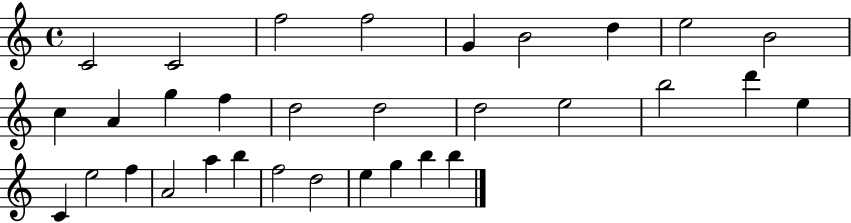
{
  \clef treble
  \time 4/4
  \defaultTimeSignature
  \key c \major
  c'2 c'2 | f''2 f''2 | g'4 b'2 d''4 | e''2 b'2 | \break c''4 a'4 g''4 f''4 | d''2 d''2 | d''2 e''2 | b''2 d'''4 e''4 | \break c'4 e''2 f''4 | a'2 a''4 b''4 | f''2 d''2 | e''4 g''4 b''4 b''4 | \break \bar "|."
}